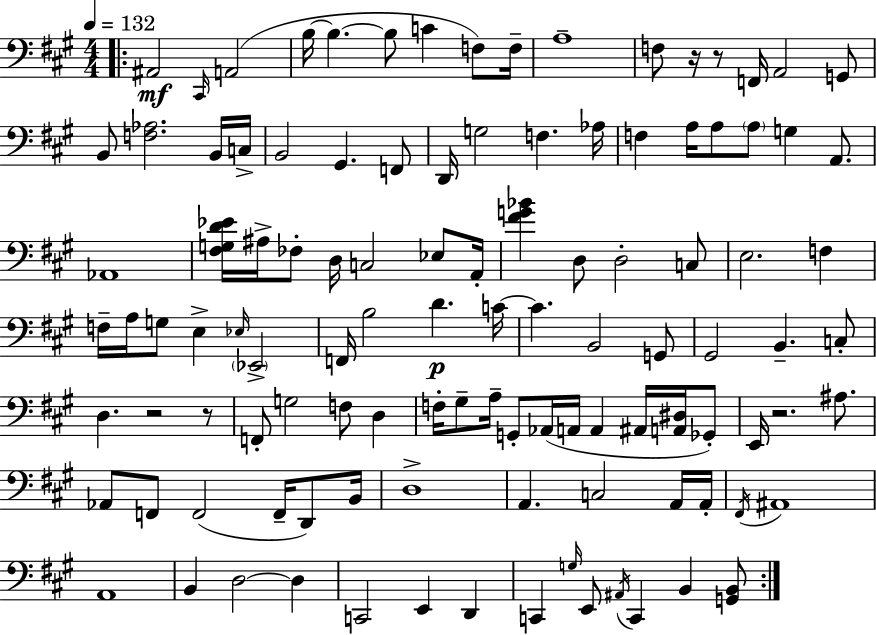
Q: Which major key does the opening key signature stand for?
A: A major